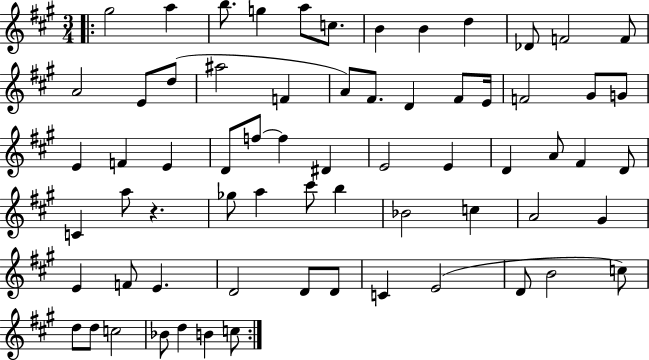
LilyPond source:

{
  \clef treble
  \numericTimeSignature
  \time 3/4
  \key a \major
  \repeat volta 2 { \bar ".|:" gis''2 a''4 | b''8. g''4 a''8 c''8. | b'4 b'4 d''4 | des'8 f'2 f'8 | \break a'2 e'8 d''8( | ais''2 f'4 | a'8) fis'8. d'4 fis'8 e'16 | f'2 gis'8 g'8 | \break e'4 f'4 e'4 | d'8 f''8~ f''4 dis'4 | e'2 e'4 | d'4 a'8 fis'4 d'8 | \break c'4 a''8 r4. | ges''8 a''4 cis'''8 b''4 | bes'2 c''4 | a'2 gis'4 | \break e'4 f'8 e'4. | d'2 d'8 d'8 | c'4 e'2( | d'8 b'2 c''8) | \break d''8 d''8 c''2 | bes'8 d''4 b'4 c''8 | }
}